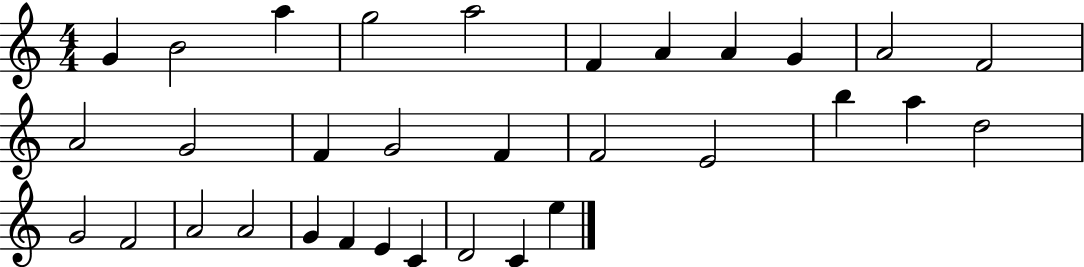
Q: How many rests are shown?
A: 0